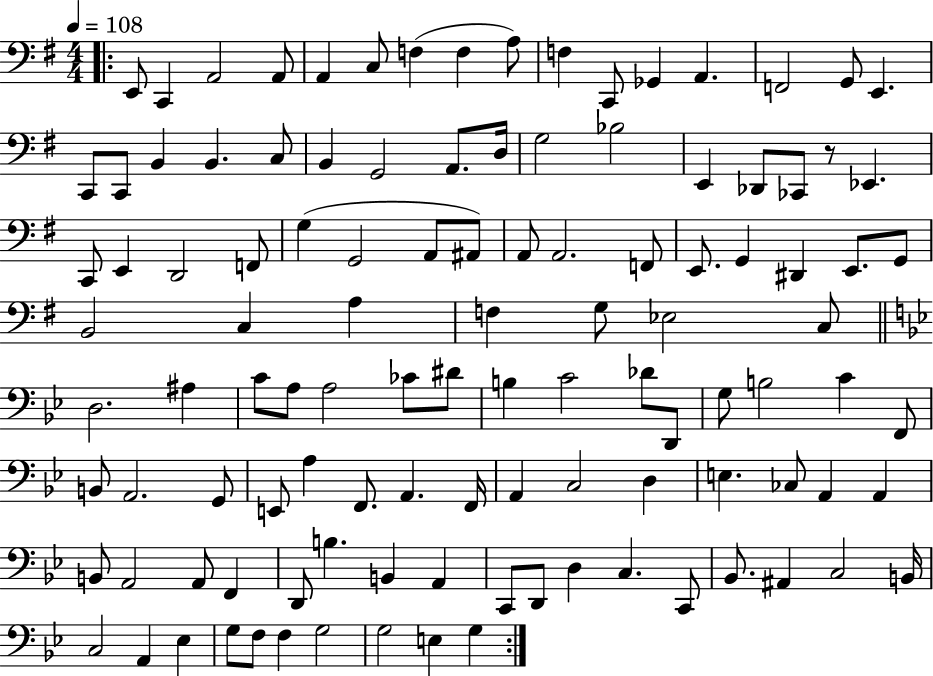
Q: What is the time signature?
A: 4/4